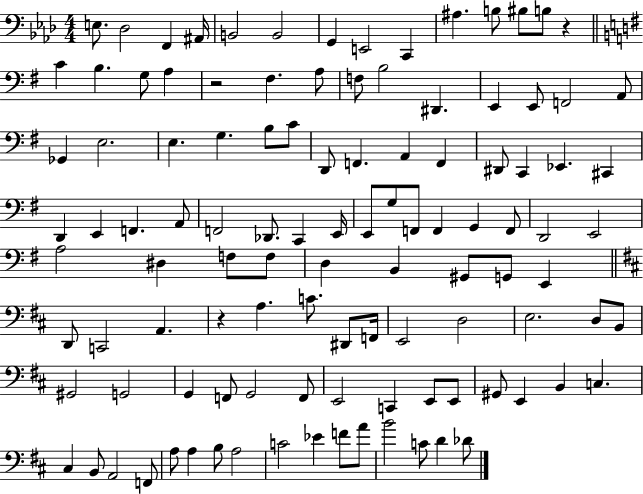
X:1
T:
M:4/4
L:1/8
K:Ab clef=bass
=E,3/2 D,4 F,,2 ^A,,/2 | =B,,4 =B,,4 | G,,2 =E,,4 C,,2 | ^A,3 =B, ^B, =B, z2 ||
K:G clef=bass
C2 B,3 G, A,2 | z4 F,3 A, | =F, B,4 ^D,,3 | E,,2 E,, =F,,4 A,, |
_G,,2 E,6 | E,3 G,3 B, C | D,, =F,,3 A,,2 =F,,2 | ^D,, C,,2 _E,,3 ^C,,2 |
D,,2 E,,2 =F,,3 A,, | =F,,4 _D,,3/2 C,,2 E,,/2 | E,, G, =F,, =F,,2 G,,2 =F,, | D,,4 E,,4 |
A,4 ^D,2 =F, =F, | D,2 B,,2 ^G,, =G,, E,,2 ||
K:D clef=bass
D,, =C,,4 A,,3 | z2 A,3 =C3/2 ^D,, =F,,/2 | E,,4 D,4 | E,6 D, B,, |
^G,,4 =G,,4 | G,,2 =F,, G,,4 =F,, | E,,4 =C,,2 E,, E,, | ^G,, E,,2 B,,2 =C,3 |
C,2 B,, A,,4 =F,, | A, A,2 B, A,4 | =C4 _E2 =F A | B4 =C D2 _D |]